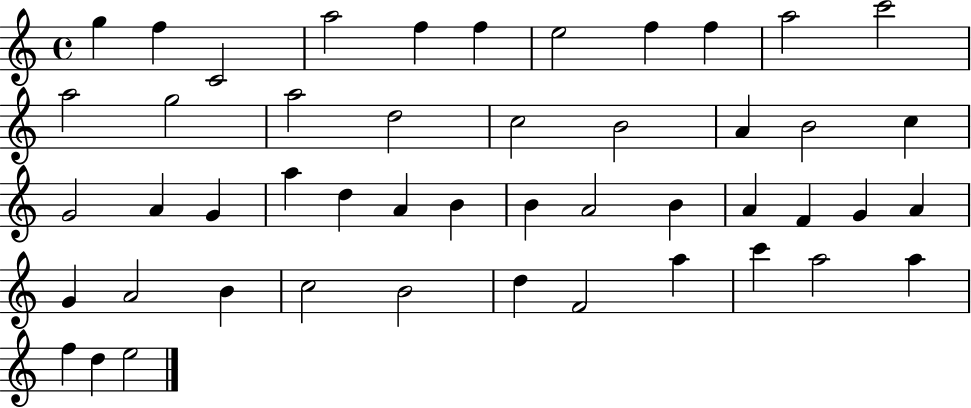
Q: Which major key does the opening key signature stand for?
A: C major